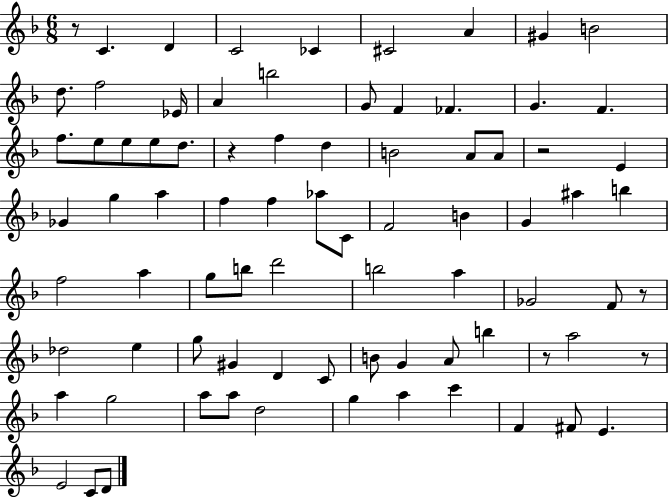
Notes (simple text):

R/e C4/q. D4/q C4/h Cb4/q C#4/h A4/q G#4/q B4/h D5/e. F5/h Eb4/s A4/q B5/h G4/e F4/q Fb4/q. G4/q. F4/q. F5/e. E5/e E5/e E5/e D5/e. R/q F5/q D5/q B4/h A4/e A4/e R/h E4/q Gb4/q G5/q A5/q F5/q F5/q Ab5/e C4/e F4/h B4/q G4/q A#5/q B5/q F5/h A5/q G5/e B5/e D6/h B5/h A5/q Gb4/h F4/e R/e Db5/h E5/q G5/e G#4/q D4/q C4/e B4/e G4/q A4/e B5/q R/e A5/h R/e A5/q G5/h A5/e A5/e D5/h G5/q A5/q C6/q F4/q F#4/e E4/q. E4/h C4/e D4/e